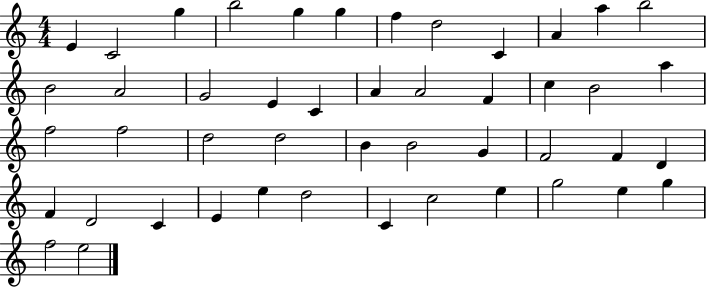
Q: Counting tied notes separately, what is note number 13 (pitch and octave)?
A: B4